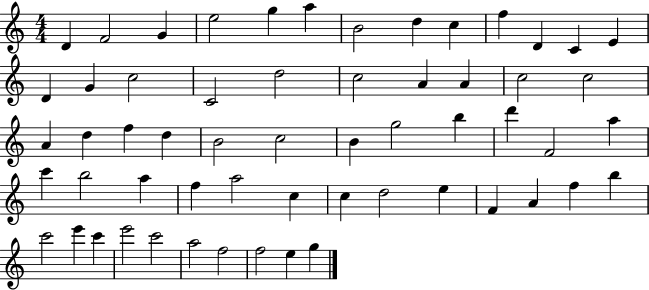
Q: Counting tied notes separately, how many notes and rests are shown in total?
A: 58